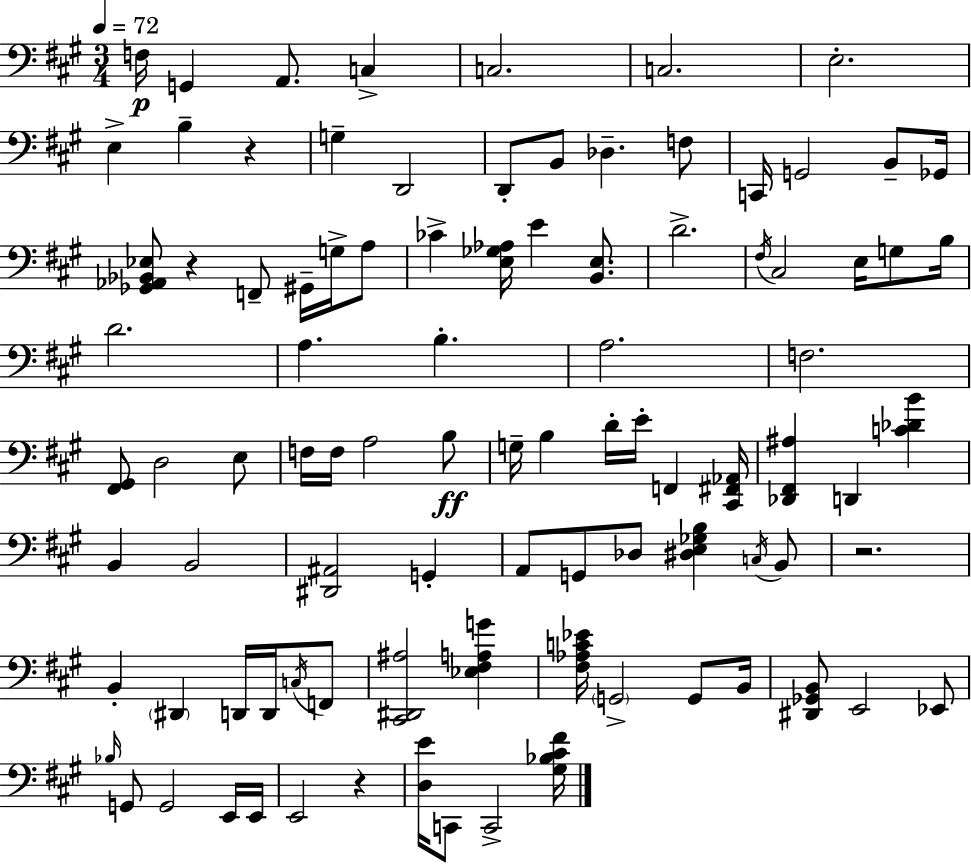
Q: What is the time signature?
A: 3/4